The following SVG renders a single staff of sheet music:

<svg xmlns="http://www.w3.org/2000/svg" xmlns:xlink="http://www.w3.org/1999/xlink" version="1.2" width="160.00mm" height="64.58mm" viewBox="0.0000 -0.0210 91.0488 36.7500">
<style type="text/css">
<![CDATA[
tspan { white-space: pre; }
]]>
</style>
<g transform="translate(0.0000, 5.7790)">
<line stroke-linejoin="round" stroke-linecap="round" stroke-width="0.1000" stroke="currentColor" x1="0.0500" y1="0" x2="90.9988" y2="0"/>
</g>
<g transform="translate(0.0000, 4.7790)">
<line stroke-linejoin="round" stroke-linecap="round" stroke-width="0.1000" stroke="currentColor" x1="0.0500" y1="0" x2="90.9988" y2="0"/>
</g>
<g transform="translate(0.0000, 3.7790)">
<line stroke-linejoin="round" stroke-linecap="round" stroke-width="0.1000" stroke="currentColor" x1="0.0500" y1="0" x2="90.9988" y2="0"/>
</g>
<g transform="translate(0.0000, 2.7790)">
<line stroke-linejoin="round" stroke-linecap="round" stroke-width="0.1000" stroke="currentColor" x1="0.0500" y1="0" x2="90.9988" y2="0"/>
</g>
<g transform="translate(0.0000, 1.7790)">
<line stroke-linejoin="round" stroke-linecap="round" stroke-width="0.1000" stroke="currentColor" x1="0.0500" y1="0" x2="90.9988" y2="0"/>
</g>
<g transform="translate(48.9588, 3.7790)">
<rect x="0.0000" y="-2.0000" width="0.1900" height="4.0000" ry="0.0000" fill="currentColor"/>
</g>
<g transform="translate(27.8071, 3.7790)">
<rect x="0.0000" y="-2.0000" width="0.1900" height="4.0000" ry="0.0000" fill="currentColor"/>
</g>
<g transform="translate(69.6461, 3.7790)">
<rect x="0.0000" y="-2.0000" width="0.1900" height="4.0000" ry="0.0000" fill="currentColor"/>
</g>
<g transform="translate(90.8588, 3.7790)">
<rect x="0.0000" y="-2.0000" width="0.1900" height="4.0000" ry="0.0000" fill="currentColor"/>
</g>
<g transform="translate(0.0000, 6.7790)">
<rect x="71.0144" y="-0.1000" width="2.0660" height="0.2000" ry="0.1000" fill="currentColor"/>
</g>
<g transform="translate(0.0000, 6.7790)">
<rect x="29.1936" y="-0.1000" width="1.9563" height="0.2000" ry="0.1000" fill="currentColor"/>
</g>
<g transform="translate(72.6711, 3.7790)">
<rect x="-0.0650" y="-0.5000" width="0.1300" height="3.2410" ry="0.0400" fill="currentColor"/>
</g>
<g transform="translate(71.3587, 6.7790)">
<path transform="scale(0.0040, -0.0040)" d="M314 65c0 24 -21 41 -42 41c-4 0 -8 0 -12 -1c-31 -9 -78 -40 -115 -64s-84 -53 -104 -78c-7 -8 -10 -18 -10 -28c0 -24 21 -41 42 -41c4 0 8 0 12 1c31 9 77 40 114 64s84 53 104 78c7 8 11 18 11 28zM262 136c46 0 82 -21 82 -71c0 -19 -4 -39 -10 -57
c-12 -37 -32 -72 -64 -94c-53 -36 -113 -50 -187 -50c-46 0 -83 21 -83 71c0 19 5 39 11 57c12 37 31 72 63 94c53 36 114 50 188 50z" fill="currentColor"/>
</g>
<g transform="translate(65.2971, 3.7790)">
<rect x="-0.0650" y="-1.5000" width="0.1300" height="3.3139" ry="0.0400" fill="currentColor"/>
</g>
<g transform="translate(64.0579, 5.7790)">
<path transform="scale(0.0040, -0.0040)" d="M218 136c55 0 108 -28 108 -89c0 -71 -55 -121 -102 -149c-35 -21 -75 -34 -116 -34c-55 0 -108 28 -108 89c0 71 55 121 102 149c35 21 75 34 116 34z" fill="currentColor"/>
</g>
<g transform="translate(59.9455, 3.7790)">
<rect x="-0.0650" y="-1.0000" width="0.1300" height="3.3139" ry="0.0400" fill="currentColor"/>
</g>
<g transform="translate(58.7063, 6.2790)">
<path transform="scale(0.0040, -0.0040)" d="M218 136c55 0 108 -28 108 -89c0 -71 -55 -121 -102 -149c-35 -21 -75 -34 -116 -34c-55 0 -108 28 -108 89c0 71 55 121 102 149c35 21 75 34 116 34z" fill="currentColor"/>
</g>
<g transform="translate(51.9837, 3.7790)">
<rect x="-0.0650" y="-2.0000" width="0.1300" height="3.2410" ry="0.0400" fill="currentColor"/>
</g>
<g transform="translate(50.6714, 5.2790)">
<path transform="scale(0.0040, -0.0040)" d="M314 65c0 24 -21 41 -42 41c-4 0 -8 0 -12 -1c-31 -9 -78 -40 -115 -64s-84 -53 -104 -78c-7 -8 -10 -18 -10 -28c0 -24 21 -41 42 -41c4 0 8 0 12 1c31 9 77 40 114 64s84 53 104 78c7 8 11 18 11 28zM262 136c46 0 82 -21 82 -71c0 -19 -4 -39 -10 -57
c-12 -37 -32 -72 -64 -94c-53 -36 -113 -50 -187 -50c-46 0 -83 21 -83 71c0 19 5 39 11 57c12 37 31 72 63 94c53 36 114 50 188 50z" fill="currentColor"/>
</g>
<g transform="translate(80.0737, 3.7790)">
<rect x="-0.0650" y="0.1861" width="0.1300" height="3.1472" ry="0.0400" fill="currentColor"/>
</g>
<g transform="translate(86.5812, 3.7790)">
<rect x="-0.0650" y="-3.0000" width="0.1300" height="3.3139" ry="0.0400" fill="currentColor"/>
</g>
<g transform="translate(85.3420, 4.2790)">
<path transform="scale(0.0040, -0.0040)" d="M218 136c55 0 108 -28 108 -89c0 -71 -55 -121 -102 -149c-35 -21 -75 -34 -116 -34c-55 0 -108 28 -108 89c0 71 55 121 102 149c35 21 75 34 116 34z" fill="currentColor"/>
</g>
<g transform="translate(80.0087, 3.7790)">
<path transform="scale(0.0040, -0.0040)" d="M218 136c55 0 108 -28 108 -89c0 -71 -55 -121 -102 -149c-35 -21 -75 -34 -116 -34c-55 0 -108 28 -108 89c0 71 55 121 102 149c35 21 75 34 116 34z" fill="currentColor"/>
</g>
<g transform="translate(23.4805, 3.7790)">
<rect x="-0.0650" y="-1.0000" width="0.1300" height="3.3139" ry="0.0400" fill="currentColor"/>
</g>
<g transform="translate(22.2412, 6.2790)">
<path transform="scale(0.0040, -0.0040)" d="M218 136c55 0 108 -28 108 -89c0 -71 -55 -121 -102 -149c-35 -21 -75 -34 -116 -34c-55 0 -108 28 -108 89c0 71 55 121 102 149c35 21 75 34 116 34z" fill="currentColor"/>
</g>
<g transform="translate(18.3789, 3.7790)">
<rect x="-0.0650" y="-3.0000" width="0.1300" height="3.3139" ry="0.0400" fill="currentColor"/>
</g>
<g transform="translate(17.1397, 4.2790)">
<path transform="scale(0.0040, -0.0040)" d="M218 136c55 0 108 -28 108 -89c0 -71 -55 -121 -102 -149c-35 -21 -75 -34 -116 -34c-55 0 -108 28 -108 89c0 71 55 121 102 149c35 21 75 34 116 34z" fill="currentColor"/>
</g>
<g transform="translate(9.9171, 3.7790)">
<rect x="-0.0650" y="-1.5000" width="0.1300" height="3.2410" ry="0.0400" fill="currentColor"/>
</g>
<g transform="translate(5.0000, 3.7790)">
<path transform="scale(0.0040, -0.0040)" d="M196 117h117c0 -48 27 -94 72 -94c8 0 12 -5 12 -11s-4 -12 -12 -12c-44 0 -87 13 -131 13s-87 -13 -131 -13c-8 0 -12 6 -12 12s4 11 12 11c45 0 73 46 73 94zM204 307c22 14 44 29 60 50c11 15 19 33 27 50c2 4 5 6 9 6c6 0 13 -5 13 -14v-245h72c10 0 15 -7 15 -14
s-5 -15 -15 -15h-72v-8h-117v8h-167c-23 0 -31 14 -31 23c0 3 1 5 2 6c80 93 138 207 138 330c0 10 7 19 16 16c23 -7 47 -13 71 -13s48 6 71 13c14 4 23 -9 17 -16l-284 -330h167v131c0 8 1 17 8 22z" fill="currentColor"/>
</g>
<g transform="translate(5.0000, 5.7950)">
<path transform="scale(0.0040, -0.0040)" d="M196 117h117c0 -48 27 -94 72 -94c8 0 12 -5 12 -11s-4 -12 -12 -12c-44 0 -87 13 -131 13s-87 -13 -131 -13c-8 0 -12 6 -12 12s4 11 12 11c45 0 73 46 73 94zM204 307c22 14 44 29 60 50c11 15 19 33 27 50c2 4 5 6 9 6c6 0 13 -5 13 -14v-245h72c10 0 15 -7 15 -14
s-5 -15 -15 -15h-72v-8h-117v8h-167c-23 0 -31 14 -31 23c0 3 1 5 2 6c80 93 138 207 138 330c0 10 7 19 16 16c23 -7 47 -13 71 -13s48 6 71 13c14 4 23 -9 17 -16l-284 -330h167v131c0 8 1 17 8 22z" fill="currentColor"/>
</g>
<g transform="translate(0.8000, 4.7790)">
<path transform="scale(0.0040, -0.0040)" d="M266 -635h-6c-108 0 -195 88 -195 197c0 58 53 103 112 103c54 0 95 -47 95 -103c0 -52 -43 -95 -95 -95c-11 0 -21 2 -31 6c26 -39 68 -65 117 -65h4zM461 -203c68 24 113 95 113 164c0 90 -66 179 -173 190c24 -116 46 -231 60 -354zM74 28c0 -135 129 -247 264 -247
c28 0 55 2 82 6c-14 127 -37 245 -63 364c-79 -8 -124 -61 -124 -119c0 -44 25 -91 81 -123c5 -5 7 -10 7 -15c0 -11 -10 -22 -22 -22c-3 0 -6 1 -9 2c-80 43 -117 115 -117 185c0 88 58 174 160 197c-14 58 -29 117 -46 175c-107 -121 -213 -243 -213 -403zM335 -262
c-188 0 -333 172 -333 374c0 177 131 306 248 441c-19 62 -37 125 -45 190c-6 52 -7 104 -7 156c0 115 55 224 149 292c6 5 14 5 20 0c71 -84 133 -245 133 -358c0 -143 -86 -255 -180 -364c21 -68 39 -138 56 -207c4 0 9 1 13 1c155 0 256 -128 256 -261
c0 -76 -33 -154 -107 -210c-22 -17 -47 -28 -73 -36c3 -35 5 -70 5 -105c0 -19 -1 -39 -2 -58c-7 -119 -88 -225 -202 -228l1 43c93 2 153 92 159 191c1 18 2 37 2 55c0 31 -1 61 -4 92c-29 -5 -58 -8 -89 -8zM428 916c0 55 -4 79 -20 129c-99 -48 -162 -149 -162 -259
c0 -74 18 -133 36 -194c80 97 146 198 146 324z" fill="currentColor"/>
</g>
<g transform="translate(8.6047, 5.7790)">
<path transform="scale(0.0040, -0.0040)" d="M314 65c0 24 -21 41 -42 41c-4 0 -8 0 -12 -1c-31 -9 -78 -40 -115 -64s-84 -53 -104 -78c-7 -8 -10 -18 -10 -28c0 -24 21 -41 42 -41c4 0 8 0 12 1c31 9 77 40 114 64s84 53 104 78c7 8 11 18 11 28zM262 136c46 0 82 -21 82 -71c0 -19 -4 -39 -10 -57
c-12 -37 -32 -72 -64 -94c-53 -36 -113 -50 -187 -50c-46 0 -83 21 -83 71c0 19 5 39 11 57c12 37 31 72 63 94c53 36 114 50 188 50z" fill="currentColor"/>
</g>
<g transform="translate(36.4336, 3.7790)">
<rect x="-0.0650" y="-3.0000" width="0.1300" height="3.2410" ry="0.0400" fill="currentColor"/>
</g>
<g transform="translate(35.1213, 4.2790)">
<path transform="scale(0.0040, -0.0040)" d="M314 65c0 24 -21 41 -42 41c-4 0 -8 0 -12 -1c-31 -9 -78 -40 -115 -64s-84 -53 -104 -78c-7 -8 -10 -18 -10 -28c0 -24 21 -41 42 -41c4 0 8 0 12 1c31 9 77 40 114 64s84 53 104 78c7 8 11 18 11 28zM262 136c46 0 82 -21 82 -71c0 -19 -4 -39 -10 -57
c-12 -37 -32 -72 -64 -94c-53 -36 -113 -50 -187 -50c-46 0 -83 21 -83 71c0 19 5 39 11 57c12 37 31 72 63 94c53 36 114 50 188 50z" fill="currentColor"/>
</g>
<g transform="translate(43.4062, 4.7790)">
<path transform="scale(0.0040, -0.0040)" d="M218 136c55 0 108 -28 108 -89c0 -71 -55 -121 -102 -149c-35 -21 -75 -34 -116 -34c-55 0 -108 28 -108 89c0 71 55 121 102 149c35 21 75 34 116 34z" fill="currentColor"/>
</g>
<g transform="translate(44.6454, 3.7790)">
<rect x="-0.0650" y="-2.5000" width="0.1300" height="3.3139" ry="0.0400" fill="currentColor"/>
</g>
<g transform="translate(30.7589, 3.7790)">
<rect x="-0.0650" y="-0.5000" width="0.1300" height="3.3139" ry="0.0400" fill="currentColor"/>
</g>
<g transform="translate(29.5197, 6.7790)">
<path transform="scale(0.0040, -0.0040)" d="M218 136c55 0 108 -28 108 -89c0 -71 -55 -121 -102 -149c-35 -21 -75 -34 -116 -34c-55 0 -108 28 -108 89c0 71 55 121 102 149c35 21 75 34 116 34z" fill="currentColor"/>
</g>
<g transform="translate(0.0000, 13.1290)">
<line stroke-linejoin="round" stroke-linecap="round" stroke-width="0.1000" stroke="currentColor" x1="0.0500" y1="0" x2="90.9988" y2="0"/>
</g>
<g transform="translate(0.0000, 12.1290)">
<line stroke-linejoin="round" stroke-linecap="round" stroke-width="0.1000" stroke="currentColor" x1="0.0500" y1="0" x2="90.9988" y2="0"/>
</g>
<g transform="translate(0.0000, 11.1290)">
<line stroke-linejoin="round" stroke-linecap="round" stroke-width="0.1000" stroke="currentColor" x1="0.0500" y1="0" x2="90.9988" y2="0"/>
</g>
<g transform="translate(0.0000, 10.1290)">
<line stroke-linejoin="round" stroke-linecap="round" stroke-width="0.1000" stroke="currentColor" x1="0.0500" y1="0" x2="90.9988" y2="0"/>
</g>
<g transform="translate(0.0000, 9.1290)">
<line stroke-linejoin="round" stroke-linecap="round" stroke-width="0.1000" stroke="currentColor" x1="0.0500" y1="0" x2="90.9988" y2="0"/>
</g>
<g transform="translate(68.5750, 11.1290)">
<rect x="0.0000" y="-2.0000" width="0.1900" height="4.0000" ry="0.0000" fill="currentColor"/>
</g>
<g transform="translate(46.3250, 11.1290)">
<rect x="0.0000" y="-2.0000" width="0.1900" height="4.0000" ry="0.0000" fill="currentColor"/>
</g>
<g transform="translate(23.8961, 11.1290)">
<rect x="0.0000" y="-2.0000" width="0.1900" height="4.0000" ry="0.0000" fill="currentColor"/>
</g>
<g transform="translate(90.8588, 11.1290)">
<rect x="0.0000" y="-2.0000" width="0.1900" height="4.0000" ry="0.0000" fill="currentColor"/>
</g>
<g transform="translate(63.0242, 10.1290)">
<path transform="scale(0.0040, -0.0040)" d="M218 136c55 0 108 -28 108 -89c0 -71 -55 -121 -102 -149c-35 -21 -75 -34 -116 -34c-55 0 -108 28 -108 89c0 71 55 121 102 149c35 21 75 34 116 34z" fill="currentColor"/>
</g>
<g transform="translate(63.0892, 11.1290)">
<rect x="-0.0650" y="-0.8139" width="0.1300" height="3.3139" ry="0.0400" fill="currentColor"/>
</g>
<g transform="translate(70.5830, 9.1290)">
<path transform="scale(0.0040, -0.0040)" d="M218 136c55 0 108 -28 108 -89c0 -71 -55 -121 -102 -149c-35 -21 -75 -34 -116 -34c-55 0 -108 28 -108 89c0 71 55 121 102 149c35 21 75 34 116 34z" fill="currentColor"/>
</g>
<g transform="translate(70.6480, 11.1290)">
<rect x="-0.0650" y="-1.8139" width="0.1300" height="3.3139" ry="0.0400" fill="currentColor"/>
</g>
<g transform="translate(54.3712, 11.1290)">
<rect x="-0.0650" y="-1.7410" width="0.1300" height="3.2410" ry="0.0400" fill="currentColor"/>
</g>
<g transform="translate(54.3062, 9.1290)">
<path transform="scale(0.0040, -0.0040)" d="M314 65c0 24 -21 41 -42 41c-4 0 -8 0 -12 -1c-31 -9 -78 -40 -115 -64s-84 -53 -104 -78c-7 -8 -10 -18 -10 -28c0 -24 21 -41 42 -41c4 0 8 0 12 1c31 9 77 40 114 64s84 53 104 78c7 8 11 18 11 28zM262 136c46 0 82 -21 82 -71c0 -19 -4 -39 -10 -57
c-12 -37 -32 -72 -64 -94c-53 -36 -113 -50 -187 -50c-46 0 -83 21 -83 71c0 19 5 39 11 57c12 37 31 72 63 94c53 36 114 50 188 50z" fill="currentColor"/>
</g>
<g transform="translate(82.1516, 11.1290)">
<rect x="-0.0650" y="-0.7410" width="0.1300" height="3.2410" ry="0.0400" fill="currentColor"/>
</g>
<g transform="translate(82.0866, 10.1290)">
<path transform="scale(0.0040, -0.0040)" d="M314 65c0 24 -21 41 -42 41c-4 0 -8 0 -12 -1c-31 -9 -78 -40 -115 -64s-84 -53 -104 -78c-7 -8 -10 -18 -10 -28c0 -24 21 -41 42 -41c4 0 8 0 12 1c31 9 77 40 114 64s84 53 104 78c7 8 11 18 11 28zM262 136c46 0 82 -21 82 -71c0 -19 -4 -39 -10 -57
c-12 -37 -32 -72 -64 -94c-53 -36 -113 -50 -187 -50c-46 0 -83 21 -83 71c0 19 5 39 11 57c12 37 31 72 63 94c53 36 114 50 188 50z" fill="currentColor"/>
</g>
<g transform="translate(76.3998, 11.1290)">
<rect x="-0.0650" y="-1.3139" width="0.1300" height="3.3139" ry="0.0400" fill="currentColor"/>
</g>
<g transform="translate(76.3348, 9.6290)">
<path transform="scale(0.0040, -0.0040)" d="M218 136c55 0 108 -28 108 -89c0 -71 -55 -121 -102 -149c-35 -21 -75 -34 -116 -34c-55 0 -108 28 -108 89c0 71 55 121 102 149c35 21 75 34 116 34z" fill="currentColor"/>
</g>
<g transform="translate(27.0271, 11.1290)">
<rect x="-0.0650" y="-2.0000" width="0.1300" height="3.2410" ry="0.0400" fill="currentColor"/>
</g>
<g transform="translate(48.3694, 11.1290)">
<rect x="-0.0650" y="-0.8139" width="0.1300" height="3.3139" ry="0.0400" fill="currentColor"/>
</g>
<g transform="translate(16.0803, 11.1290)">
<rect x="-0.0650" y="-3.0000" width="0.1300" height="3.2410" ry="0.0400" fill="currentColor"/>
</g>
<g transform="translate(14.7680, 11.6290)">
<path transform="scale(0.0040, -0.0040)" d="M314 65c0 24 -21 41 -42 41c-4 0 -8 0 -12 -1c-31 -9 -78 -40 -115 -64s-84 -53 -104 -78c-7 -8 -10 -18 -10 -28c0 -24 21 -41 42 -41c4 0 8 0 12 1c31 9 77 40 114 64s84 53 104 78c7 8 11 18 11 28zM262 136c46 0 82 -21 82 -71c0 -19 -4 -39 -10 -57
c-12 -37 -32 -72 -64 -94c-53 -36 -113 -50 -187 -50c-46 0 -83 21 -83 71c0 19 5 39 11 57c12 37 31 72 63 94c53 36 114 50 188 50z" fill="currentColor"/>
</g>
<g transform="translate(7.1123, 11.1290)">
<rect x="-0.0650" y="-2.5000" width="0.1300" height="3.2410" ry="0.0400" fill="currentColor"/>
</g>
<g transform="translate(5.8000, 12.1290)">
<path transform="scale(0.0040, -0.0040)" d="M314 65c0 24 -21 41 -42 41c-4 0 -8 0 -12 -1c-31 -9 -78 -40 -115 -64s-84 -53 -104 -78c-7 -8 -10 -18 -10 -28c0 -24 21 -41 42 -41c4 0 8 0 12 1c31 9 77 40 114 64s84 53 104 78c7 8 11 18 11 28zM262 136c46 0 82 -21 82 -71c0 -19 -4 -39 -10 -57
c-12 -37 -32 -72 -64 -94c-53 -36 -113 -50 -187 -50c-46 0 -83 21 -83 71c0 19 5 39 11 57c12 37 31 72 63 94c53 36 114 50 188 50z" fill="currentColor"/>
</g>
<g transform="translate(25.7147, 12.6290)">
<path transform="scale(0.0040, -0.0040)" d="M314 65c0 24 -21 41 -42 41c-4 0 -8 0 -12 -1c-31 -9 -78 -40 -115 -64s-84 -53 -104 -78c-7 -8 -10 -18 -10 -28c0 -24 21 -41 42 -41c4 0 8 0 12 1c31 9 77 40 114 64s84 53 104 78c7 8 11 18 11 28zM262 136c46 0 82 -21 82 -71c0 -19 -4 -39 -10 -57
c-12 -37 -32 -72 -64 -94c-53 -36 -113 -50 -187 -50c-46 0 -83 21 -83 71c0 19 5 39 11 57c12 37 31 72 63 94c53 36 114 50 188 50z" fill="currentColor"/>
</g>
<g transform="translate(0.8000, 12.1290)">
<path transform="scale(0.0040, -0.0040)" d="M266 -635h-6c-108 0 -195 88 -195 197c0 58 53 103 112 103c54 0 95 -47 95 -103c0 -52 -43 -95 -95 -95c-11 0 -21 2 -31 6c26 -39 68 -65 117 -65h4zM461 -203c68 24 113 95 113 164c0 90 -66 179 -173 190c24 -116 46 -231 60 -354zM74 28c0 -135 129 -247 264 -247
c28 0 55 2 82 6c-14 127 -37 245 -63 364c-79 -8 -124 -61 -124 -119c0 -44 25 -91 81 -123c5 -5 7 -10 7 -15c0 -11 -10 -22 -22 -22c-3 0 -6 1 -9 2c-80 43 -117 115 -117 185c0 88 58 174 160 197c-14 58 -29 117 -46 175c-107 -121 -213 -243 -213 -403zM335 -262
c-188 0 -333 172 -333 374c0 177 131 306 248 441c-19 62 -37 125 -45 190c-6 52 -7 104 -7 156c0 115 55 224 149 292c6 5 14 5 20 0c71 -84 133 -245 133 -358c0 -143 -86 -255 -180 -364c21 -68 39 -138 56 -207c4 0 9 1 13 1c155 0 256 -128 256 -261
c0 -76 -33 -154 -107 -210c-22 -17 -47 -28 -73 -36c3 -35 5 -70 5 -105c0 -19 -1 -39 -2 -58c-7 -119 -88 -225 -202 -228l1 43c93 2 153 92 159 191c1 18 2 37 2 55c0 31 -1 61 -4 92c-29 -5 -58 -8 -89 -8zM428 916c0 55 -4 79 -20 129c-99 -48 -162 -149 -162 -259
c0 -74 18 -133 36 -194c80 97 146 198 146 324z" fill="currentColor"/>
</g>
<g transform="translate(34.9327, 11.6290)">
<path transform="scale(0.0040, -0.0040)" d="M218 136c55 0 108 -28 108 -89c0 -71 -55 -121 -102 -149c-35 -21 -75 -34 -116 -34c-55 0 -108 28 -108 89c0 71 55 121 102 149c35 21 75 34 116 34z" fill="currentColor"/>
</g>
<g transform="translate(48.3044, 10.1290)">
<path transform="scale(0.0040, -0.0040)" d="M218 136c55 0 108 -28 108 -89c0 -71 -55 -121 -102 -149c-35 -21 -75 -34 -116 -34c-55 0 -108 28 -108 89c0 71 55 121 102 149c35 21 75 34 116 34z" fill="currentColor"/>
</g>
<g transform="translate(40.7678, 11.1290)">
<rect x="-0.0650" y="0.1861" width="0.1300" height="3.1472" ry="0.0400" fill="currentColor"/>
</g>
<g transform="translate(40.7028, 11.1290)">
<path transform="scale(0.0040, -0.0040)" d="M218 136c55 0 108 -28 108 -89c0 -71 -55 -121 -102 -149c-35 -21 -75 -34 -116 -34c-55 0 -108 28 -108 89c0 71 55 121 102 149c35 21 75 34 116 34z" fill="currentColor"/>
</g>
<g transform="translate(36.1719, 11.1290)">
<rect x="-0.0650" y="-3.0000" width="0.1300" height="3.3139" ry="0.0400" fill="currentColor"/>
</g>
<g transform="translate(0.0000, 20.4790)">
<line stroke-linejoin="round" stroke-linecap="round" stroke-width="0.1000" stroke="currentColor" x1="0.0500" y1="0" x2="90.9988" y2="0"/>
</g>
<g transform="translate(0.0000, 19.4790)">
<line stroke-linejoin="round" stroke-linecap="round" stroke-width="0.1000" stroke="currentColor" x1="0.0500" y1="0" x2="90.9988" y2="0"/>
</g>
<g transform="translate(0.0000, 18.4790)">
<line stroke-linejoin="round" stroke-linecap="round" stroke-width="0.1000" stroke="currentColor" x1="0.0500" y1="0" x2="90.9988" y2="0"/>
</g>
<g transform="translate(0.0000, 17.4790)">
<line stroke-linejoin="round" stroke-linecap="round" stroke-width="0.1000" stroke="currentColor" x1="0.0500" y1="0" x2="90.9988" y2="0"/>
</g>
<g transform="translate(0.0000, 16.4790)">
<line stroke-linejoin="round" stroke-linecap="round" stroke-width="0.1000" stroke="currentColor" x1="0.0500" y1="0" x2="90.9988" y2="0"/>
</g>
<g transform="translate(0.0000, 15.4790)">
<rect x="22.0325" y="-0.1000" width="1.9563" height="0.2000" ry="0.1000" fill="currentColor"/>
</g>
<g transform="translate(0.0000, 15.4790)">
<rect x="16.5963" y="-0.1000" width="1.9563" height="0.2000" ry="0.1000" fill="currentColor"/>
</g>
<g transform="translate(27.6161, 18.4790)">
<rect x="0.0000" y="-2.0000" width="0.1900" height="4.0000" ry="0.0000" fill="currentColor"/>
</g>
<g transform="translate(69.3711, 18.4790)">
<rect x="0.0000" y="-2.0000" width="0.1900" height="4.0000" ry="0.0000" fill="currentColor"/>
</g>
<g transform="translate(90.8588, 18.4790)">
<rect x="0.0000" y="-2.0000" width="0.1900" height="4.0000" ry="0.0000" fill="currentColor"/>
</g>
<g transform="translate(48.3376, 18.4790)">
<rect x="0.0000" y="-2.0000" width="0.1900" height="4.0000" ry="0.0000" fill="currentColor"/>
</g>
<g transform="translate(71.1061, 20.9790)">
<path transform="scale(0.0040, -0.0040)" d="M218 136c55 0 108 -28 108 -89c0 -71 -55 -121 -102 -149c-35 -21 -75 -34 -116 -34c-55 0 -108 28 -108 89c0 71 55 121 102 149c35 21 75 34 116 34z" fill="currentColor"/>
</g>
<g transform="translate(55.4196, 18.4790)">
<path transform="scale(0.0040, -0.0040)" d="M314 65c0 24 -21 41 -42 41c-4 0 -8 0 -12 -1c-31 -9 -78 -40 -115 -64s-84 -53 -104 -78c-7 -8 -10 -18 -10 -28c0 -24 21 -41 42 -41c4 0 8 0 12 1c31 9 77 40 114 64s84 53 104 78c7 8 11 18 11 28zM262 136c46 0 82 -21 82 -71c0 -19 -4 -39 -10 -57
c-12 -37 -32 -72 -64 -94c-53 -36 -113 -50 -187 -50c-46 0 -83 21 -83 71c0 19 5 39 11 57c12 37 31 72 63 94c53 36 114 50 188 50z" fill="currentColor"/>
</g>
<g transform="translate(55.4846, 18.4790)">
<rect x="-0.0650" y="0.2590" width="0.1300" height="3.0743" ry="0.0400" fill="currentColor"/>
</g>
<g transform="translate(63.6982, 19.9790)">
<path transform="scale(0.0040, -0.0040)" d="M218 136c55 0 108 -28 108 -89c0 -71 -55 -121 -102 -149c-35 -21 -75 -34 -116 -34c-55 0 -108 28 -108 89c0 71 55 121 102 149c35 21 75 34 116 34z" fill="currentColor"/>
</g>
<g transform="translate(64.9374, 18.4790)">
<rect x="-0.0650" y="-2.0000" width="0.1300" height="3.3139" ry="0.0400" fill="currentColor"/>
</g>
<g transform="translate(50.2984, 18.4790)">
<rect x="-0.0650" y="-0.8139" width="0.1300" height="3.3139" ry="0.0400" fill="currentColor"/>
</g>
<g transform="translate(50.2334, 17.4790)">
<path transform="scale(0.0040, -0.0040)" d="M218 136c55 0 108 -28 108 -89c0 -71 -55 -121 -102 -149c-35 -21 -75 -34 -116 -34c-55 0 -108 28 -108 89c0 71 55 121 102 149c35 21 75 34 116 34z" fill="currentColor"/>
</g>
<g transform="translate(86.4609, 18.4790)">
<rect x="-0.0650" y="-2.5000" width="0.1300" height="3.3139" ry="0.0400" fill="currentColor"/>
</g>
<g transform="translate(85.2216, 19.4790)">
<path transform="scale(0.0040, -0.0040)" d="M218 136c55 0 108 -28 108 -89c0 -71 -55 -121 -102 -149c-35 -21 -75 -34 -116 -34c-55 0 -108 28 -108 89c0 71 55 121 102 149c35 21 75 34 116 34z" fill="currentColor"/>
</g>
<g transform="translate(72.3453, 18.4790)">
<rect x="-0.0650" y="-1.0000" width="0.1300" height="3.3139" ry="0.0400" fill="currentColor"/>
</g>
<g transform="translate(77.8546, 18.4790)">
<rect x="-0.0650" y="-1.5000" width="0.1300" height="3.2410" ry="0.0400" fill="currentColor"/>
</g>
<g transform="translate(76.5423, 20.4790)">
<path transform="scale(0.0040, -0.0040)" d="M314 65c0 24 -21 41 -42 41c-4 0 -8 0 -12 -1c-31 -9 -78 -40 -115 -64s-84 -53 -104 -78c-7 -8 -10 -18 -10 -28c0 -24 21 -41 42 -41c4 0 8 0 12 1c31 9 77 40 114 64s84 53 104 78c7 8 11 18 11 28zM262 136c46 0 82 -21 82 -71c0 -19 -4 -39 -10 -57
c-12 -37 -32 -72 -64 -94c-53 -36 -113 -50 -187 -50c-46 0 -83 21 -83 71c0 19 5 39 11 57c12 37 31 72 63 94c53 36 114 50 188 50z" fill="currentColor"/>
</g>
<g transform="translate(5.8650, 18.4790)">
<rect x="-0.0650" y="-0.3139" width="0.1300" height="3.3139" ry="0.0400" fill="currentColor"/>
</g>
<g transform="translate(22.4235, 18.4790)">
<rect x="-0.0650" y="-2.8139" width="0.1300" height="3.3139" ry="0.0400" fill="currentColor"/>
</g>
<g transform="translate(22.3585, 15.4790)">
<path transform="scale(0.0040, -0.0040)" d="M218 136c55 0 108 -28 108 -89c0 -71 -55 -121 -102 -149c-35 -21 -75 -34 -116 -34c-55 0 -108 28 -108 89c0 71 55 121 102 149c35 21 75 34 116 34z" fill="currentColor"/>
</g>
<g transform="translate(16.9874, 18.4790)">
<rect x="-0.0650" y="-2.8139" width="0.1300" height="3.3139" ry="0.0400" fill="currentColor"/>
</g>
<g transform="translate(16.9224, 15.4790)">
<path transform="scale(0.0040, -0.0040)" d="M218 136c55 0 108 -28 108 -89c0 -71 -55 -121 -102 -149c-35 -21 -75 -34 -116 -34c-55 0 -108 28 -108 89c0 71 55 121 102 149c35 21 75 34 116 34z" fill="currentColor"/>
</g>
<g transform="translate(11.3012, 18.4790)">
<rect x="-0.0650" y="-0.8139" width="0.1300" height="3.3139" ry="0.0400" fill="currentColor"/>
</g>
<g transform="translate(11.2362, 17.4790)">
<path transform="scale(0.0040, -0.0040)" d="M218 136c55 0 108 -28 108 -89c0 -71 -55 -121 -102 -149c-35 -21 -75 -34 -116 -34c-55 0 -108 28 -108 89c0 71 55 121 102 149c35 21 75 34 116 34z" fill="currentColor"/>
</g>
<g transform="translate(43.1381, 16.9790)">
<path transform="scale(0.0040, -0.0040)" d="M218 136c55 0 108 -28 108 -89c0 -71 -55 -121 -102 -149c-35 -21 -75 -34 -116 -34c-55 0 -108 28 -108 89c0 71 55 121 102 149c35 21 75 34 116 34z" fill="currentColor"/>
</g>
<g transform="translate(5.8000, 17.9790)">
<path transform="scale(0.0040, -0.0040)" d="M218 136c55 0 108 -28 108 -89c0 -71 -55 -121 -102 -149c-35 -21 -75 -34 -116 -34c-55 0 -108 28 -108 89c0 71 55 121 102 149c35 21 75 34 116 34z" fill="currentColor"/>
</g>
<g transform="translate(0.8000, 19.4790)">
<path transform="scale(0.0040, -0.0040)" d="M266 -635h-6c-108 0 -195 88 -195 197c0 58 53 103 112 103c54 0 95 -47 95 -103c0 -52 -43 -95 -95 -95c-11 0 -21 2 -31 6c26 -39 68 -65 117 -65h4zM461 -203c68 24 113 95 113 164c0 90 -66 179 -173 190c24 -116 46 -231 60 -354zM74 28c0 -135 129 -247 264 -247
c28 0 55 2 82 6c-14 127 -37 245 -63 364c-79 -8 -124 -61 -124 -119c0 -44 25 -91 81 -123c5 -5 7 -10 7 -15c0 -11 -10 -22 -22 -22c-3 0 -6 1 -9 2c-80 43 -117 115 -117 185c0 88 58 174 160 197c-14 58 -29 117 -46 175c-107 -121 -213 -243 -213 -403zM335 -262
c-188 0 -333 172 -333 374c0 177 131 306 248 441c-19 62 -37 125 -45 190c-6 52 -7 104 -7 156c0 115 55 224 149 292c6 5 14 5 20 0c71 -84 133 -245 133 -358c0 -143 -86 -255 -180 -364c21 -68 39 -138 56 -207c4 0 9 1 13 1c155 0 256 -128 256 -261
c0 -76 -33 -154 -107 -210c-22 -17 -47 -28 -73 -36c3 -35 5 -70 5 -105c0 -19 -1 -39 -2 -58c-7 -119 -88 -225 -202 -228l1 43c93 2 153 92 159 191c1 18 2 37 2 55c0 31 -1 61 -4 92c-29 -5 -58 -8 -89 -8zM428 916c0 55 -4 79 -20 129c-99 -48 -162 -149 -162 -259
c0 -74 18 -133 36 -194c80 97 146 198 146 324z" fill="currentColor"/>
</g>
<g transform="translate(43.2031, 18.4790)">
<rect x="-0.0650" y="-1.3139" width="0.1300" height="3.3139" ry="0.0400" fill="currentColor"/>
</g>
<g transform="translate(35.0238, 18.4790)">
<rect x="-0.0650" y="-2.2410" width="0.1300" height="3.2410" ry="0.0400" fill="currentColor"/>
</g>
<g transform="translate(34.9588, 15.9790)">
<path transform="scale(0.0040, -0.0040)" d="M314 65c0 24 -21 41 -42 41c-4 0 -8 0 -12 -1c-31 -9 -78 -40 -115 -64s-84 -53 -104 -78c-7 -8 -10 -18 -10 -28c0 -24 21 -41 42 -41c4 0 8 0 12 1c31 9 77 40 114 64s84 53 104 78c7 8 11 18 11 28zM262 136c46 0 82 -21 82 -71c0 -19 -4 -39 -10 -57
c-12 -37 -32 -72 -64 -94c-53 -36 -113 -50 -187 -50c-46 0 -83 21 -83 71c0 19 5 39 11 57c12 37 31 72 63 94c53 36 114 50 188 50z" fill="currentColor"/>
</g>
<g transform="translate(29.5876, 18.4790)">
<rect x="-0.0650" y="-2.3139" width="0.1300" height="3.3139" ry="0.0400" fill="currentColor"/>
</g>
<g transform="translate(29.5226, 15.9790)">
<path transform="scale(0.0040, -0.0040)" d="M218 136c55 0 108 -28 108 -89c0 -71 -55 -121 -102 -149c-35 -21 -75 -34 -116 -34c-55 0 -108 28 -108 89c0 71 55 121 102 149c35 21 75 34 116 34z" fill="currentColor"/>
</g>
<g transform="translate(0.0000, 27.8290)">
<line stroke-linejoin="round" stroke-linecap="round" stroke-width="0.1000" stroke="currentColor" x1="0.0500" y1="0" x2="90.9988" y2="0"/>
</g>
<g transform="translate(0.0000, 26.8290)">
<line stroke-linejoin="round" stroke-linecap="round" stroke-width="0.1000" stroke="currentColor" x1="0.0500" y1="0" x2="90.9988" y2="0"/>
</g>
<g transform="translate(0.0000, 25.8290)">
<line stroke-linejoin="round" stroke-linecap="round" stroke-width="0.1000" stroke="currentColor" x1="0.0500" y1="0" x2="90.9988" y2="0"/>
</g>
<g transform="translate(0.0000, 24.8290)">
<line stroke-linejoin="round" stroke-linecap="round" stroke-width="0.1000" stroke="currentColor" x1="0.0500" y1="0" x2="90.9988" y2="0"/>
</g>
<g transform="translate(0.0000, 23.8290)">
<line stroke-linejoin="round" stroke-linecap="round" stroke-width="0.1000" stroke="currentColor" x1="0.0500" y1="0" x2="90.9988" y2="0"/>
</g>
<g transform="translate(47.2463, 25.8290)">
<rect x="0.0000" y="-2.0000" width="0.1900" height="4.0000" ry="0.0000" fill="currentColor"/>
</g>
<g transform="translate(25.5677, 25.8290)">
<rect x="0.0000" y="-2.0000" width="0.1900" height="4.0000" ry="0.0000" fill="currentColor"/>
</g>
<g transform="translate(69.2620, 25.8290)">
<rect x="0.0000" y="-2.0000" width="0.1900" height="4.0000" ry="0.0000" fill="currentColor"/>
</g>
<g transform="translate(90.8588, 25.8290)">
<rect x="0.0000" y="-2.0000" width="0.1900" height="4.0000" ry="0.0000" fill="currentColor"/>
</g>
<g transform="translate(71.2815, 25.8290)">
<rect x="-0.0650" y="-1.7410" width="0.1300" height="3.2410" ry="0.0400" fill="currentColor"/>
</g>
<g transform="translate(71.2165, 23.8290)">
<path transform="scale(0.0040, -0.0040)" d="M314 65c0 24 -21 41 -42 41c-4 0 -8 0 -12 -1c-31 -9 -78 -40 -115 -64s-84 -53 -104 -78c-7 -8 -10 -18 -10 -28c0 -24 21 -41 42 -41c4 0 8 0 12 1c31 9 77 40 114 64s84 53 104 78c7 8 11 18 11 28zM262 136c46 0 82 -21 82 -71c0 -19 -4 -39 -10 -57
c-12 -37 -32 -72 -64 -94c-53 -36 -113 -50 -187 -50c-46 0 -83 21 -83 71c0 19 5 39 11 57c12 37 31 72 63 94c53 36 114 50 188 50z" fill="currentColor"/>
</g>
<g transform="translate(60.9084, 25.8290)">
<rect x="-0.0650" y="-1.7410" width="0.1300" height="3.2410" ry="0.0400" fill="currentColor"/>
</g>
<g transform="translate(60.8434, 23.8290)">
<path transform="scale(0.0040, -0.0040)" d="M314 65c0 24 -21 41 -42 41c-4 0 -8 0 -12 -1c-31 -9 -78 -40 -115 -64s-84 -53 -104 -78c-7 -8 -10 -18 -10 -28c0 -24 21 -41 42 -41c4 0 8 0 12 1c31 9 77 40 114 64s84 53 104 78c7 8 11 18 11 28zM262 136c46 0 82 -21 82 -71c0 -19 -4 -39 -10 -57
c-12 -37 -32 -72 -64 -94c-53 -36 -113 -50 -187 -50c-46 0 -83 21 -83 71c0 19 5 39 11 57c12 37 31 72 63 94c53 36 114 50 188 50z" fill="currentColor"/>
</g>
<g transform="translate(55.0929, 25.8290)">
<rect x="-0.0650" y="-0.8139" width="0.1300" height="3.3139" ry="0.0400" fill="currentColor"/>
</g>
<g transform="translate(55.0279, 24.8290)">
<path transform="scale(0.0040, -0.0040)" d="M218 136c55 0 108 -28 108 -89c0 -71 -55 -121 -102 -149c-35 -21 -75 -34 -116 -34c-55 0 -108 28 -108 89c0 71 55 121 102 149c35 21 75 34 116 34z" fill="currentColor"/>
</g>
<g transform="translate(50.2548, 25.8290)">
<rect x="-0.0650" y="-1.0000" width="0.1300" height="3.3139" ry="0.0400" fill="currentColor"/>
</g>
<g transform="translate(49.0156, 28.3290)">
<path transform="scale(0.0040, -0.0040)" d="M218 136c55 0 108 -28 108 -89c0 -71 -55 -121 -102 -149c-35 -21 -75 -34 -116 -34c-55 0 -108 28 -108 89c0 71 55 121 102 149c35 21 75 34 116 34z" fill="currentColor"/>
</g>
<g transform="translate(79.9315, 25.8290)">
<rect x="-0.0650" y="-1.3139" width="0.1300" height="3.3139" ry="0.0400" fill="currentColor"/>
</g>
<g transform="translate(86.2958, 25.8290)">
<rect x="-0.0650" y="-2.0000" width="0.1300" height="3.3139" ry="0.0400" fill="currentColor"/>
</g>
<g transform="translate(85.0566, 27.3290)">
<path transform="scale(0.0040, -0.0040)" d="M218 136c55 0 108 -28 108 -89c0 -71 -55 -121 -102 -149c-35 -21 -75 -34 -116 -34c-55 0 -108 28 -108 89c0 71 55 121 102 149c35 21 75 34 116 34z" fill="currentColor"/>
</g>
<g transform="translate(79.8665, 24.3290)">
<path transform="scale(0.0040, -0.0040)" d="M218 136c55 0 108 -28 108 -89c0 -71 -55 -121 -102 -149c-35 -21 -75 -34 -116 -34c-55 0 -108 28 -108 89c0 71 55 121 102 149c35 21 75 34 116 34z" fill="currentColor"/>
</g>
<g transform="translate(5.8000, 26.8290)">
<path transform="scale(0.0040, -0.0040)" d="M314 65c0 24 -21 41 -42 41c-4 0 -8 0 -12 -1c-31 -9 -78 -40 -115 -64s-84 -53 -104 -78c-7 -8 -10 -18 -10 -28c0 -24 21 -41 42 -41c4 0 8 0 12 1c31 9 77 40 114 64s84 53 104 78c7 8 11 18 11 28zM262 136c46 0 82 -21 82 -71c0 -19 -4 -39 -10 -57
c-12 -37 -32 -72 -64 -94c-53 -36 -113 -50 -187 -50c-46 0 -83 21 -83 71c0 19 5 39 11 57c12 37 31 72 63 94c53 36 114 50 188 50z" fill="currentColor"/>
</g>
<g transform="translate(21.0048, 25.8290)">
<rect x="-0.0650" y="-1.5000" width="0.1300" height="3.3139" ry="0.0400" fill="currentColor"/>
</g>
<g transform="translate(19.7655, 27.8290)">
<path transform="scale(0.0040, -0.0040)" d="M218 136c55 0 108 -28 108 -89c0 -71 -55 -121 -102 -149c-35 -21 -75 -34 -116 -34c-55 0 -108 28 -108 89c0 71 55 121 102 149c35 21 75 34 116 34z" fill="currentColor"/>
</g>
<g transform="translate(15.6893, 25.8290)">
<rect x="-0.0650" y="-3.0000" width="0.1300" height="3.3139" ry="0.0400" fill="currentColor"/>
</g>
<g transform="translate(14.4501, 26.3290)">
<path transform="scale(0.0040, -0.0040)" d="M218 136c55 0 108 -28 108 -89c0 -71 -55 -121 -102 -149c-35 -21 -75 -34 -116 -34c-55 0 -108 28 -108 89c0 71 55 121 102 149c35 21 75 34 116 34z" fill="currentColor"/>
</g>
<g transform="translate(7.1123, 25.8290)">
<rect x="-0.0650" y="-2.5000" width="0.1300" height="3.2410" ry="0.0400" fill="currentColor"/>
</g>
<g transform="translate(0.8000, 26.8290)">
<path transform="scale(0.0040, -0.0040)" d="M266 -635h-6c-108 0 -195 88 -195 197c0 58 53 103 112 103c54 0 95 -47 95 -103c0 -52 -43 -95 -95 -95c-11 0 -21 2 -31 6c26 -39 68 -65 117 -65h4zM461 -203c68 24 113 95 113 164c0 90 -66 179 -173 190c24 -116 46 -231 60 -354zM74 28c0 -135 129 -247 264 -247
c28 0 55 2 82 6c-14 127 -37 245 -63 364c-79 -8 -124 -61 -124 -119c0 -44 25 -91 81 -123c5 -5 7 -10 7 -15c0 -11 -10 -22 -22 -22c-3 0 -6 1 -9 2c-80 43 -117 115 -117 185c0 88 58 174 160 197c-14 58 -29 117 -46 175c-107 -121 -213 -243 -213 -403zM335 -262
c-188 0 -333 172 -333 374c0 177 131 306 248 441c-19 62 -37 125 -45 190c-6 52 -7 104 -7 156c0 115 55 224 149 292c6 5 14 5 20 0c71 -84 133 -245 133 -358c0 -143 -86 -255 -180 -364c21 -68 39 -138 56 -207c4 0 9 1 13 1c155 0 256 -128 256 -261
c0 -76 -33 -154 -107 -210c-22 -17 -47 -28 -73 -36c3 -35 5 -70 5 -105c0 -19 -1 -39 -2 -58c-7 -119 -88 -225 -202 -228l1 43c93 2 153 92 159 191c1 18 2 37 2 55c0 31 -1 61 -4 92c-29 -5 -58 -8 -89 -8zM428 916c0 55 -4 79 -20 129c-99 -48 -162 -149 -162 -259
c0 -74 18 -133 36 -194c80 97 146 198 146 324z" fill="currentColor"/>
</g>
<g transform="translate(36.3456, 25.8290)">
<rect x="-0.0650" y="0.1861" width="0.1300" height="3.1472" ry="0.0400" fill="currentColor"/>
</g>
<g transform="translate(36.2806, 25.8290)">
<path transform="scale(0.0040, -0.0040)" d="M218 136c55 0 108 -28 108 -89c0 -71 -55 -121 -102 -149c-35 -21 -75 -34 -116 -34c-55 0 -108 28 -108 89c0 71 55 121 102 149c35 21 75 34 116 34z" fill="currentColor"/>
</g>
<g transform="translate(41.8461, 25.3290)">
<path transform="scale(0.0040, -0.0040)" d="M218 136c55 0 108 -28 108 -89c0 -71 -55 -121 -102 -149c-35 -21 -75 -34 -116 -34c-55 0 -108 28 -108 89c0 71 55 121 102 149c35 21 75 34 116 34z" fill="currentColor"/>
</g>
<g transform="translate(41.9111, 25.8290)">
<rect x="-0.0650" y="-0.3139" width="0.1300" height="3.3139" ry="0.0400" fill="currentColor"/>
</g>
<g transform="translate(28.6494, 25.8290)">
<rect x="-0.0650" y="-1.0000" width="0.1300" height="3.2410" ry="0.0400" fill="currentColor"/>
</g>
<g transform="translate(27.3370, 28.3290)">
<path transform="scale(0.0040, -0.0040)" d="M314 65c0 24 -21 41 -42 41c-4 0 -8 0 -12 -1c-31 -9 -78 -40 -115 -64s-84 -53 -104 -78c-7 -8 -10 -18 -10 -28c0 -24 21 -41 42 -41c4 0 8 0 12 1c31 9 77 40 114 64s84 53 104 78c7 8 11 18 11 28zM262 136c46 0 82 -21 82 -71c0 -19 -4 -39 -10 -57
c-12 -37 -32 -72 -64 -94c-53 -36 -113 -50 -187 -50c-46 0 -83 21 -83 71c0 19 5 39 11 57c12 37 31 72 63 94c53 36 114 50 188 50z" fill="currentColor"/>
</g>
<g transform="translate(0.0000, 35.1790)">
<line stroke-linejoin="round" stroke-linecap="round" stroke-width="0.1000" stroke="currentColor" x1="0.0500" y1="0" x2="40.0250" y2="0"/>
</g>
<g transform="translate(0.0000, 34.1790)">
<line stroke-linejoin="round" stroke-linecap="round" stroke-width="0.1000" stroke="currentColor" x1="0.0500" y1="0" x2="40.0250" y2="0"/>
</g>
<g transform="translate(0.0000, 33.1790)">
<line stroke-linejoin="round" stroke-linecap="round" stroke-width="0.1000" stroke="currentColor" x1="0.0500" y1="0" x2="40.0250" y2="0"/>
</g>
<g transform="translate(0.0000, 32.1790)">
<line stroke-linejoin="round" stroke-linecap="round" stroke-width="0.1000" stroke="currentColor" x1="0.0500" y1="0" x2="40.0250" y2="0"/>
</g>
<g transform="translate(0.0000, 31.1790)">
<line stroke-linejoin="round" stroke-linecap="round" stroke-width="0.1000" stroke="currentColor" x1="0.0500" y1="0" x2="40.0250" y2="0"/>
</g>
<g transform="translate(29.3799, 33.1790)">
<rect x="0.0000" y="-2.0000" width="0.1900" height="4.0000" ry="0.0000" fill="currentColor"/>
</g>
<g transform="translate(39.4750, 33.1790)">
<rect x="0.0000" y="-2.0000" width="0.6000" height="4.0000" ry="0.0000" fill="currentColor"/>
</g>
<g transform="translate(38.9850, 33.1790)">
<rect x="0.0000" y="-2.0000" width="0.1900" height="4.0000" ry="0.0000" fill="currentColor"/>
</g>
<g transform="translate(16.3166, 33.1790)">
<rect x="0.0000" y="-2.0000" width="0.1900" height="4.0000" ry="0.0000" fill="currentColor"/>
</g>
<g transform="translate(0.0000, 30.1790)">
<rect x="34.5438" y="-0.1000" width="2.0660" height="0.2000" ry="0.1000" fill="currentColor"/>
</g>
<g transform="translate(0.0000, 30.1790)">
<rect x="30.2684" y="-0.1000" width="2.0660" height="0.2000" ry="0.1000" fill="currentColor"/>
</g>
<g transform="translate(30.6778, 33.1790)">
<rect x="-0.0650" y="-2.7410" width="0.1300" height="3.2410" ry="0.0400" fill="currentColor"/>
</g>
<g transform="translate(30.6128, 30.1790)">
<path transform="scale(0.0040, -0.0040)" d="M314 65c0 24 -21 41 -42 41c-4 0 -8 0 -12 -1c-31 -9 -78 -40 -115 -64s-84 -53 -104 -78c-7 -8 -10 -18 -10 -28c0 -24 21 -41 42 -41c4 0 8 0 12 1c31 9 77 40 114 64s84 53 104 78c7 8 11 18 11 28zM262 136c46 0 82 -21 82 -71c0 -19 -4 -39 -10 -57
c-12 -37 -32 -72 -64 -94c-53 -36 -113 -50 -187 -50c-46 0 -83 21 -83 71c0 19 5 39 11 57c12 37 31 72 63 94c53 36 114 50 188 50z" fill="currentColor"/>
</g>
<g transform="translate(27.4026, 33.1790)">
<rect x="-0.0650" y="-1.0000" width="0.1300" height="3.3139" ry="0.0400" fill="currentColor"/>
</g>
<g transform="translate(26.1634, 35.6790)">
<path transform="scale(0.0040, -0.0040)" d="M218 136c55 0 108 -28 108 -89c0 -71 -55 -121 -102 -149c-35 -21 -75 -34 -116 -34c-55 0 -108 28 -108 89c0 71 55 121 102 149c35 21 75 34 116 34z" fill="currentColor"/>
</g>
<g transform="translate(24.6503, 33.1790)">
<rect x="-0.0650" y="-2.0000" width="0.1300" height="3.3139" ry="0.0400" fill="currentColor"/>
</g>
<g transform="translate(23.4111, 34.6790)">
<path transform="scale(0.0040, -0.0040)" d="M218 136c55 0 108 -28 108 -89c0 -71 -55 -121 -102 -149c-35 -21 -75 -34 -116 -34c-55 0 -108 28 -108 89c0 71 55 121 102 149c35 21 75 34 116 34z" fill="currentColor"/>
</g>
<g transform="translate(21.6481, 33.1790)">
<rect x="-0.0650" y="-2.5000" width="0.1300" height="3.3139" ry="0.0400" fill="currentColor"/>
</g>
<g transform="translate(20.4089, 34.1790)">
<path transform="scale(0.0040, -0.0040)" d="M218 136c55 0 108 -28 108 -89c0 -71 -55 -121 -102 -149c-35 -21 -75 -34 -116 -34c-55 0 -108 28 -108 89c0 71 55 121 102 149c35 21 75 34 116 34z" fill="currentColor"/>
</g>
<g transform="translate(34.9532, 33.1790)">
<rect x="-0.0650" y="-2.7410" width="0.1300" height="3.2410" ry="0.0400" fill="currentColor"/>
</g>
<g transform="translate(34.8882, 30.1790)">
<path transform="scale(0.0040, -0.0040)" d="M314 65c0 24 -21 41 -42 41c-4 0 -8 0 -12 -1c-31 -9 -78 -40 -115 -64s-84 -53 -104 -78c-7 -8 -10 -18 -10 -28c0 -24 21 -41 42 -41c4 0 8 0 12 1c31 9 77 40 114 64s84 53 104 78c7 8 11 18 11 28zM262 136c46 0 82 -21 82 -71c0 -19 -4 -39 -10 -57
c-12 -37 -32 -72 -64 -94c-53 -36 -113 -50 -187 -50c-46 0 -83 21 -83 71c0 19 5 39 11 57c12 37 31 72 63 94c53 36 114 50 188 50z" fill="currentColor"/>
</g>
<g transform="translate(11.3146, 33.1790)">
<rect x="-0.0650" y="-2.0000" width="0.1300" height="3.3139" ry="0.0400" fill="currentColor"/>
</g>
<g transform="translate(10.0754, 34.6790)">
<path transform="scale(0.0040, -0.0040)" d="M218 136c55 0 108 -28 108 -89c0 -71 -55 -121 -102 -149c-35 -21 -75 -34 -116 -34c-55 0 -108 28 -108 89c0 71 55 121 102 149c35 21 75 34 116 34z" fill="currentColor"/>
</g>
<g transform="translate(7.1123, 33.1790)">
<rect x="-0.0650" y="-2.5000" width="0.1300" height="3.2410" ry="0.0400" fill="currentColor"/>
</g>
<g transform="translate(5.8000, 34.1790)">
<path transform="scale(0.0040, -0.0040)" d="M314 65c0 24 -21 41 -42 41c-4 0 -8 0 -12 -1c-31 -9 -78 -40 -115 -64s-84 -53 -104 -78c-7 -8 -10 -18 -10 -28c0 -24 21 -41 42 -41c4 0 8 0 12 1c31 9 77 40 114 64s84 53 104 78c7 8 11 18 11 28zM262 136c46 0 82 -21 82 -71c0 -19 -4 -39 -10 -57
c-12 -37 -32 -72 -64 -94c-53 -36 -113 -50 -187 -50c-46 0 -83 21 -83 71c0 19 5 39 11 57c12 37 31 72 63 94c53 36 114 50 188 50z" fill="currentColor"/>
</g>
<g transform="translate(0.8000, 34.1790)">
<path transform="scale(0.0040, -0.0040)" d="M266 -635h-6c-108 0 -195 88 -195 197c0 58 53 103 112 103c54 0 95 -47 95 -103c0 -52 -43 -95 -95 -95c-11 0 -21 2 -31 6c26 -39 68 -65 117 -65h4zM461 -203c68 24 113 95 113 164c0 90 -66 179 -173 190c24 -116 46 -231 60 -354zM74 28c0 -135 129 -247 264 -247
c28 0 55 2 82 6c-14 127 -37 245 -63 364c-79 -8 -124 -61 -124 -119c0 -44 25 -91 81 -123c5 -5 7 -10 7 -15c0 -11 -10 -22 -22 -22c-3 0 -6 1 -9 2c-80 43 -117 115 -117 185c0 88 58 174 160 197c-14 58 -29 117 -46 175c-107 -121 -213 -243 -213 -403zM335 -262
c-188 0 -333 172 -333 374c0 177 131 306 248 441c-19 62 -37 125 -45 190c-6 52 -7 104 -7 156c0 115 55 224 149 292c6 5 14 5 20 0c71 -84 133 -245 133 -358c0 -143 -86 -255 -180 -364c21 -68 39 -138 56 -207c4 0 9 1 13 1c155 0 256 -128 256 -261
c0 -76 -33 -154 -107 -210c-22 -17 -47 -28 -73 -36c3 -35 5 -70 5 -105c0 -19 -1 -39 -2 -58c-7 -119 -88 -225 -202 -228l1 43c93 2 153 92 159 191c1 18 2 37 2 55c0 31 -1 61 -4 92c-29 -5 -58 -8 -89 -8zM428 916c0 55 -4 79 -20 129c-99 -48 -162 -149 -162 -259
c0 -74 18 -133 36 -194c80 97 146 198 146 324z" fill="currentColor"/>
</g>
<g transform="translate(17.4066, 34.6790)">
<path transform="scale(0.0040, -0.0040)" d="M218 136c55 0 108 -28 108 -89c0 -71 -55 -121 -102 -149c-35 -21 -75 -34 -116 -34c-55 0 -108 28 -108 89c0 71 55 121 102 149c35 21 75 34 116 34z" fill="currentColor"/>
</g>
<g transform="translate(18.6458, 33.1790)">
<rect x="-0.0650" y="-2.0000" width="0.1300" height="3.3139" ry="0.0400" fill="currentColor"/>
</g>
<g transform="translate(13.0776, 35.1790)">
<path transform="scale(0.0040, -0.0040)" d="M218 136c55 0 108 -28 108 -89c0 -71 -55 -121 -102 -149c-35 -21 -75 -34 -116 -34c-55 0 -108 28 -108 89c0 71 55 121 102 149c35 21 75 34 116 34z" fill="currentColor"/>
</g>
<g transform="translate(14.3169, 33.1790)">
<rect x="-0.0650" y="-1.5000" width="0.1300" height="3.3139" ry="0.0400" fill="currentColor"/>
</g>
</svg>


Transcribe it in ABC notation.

X:1
T:
M:4/4
L:1/8
K:C
E4 A2 D2 | C2 A4 G2 | F4 D2 E2 | C4 B2 A2 |
G4 A4 | F4 A2 B2 | d2 f4 d2 | f2 e2 d4 |
c2 d2 a2 a2 | g2 g4 e2 | d2 B4 F2 | D2 E4 G2 |
G4 A2 E2 | D4 B2 c2 | D2 d2 f4 | f4 e2 F2 |
G4 F2 E2 | F2 G2 F2 D2 | a4 a4 |]